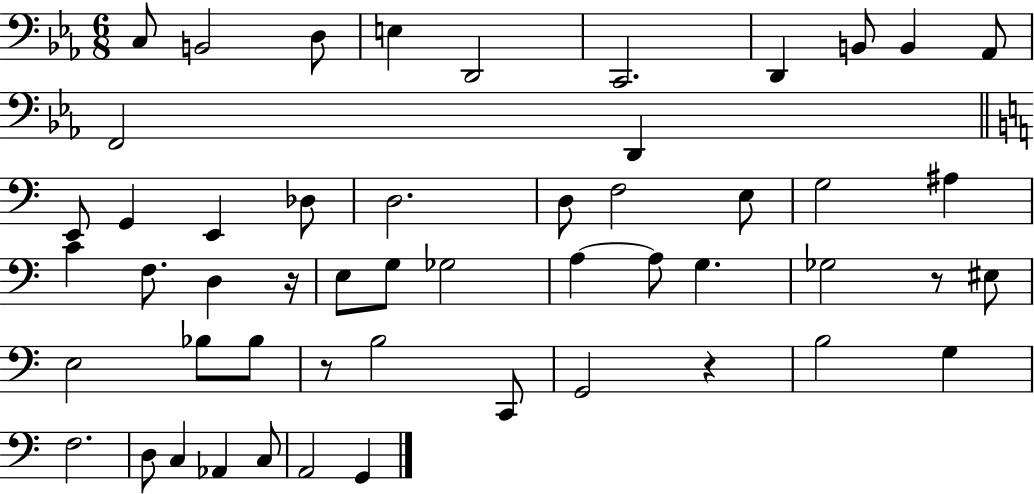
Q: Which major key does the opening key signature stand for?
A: Eb major